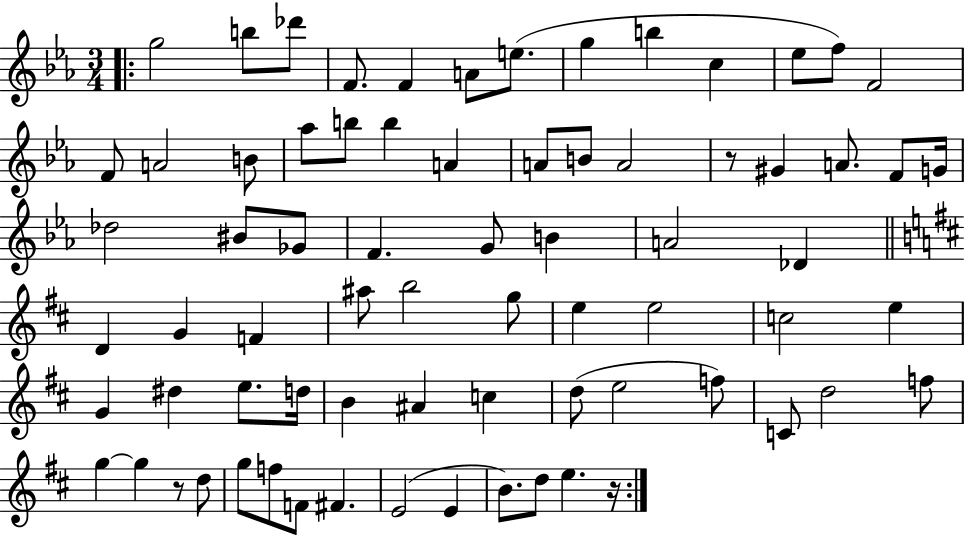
{
  \clef treble
  \numericTimeSignature
  \time 3/4
  \key ees \major
  \repeat volta 2 { \bar ".|:" g''2 b''8 des'''8 | f'8. f'4 a'8 e''8.( | g''4 b''4 c''4 | ees''8 f''8) f'2 | \break f'8 a'2 b'8 | aes''8 b''8 b''4 a'4 | a'8 b'8 a'2 | r8 gis'4 a'8. f'8 g'16 | \break des''2 bis'8 ges'8 | f'4. g'8 b'4 | a'2 des'4 | \bar "||" \break \key d \major d'4 g'4 f'4 | ais''8 b''2 g''8 | e''4 e''2 | c''2 e''4 | \break g'4 dis''4 e''8. d''16 | b'4 ais'4 c''4 | d''8( e''2 f''8) | c'8 d''2 f''8 | \break g''4~ g''4 r8 d''8 | g''8 f''8 f'8 fis'4. | e'2( e'4 | b'8.) d''8 e''4. r16 | \break }
}